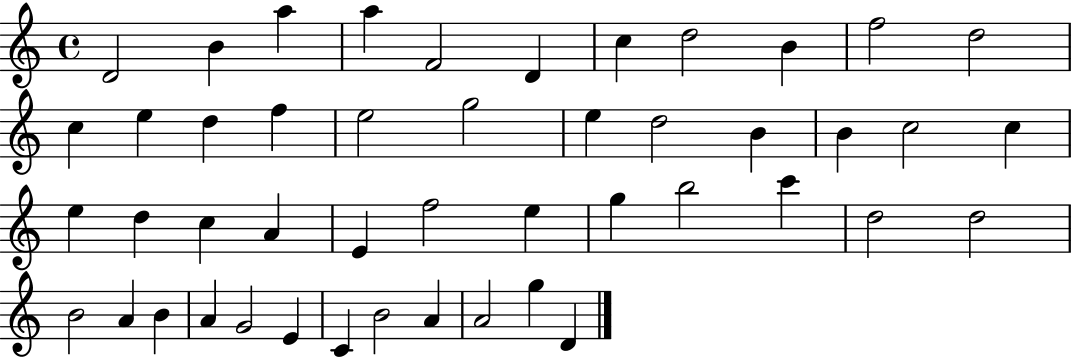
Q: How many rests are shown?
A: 0